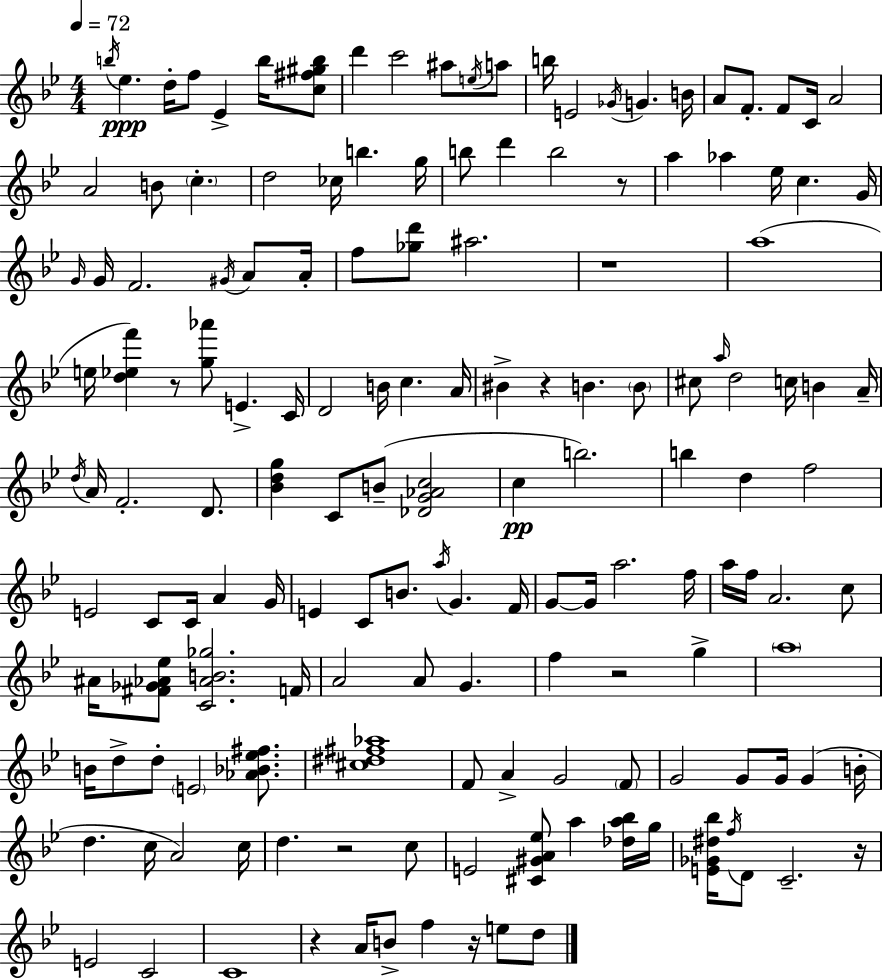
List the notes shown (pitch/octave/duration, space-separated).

{B5/s} Eb5/q. D5/s F5/e Eb4/q B5/s [C5,F#5,G#5,B5]/e D6/q C6/h A#5/e {E5/s} A5/e B5/s E4/h {Gb4/s} G4/q. B4/s A4/e F4/e. F4/e C4/s A4/h A4/h B4/e C5/q. D5/h Cb5/s B5/q. G5/s B5/e D6/q B5/h R/e A5/q Ab5/q Eb5/s C5/q. G4/s {G4/s} G4/s F4/h. {G#4/s} A4/e A4/s F5/e [Gb5,D6]/e A#5/h. R/w A5/w E5/s [D5,Eb5,F6]/q R/e [G5,Ab6]/e E4/q. C4/s D4/h B4/s C5/q. A4/s B#4/q R/q B4/q. B4/e C#5/e {A5/s} D5/h C5/s B4/q A4/s {D5/s} A4/s F4/h. D4/e. [Bb4,D5,G5]/q C4/e B4/e [Db4,G4,Ab4,C5]/h C5/q B5/h. B5/q D5/q F5/h E4/h C4/e C4/s A4/q G4/s E4/q C4/e B4/e. {A5/s} G4/q. F4/s G4/e G4/s A5/h. F5/s A5/s F5/s A4/h. C5/e A#4/s [F#4,Gb4,Ab4,Eb5]/e [C4,Ab4,B4,Gb5]/h. F4/s A4/h A4/e G4/q. F5/q R/h G5/q A5/w B4/s D5/e D5/e E4/h [Ab4,Bb4,Eb5,F#5]/e. [C#5,D#5,F#5,Ab5]/w F4/e A4/q G4/h F4/e G4/h G4/e G4/s G4/q B4/s D5/q. C5/s A4/h C5/s D5/q. R/h C5/e E4/h [C#4,G#4,A4,Eb5]/e A5/q [Db5,A5,Bb5]/s G5/s [E4,Gb4,D#5,Bb5]/s {F5/s} D4/e C4/h. R/s E4/h C4/h C4/w R/q A4/s B4/e F5/q R/s E5/e D5/e